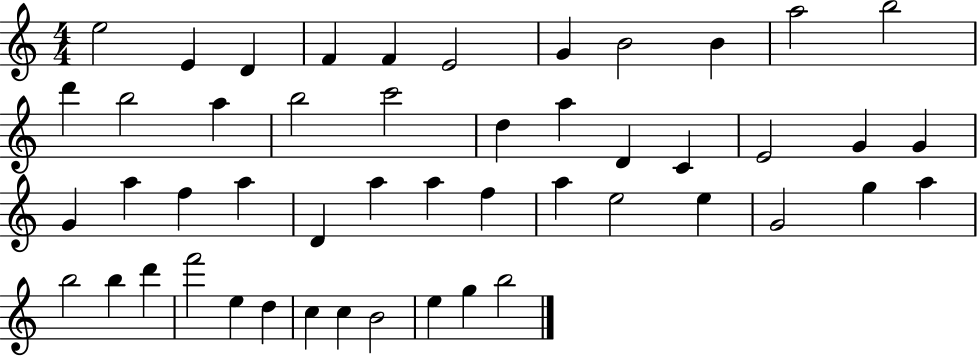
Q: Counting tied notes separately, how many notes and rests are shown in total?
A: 49